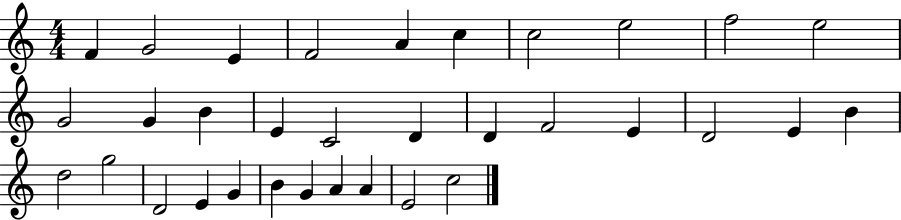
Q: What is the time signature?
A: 4/4